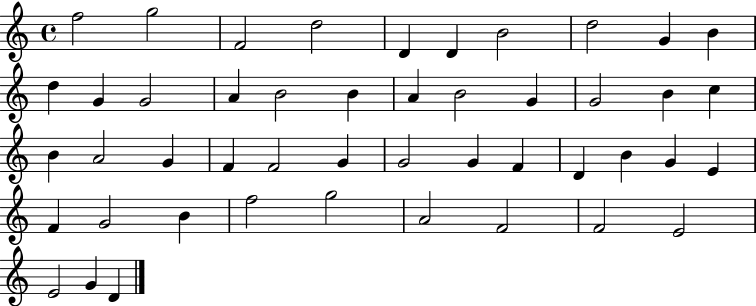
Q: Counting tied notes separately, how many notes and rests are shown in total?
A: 47